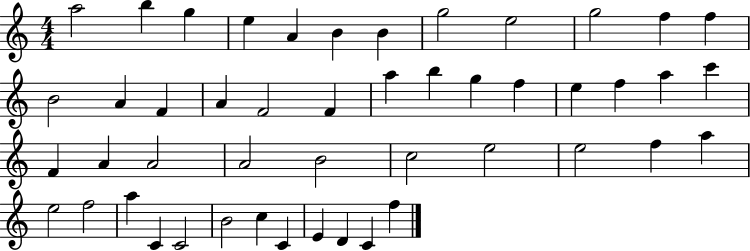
A5/h B5/q G5/q E5/q A4/q B4/q B4/q G5/h E5/h G5/h F5/q F5/q B4/h A4/q F4/q A4/q F4/h F4/q A5/q B5/q G5/q F5/q E5/q F5/q A5/q C6/q F4/q A4/q A4/h A4/h B4/h C5/h E5/h E5/h F5/q A5/q E5/h F5/h A5/q C4/q C4/h B4/h C5/q C4/q E4/q D4/q C4/q F5/q